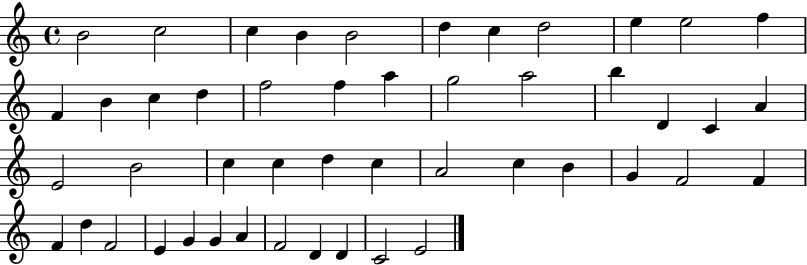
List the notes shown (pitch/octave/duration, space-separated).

B4/h C5/h C5/q B4/q B4/h D5/q C5/q D5/h E5/q E5/h F5/q F4/q B4/q C5/q D5/q F5/h F5/q A5/q G5/h A5/h B5/q D4/q C4/q A4/q E4/h B4/h C5/q C5/q D5/q C5/q A4/h C5/q B4/q G4/q F4/h F4/q F4/q D5/q F4/h E4/q G4/q G4/q A4/q F4/h D4/q D4/q C4/h E4/h